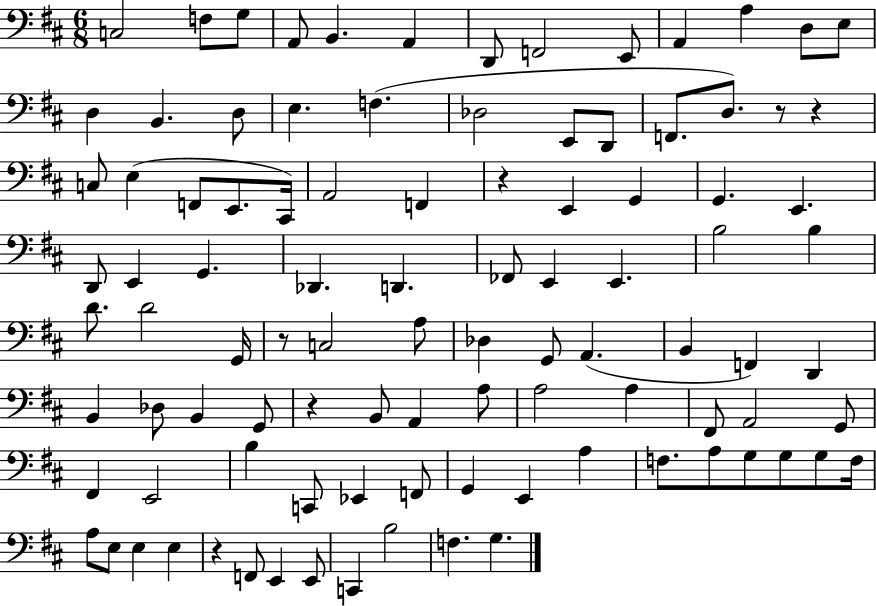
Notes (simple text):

C3/h F3/e G3/e A2/e B2/q. A2/q D2/e F2/h E2/e A2/q A3/q D3/e E3/e D3/q B2/q. D3/e E3/q. F3/q. Db3/h E2/e D2/e F2/e. D3/e. R/e R/q C3/e E3/q F2/e E2/e. C#2/s A2/h F2/q R/q E2/q G2/q G2/q. E2/q. D2/e E2/q G2/q. Db2/q. D2/q. Fb2/e E2/q E2/q. B3/h B3/q D4/e. D4/h G2/s R/e C3/h A3/e Db3/q G2/e A2/q. B2/q F2/q D2/q B2/q Db3/e B2/q G2/e R/q B2/e A2/q A3/e A3/h A3/q F#2/e A2/h G2/e F#2/q E2/h B3/q C2/e Eb2/q F2/e G2/q E2/q A3/q F3/e. A3/e G3/e G3/e G3/e F3/s A3/e E3/e E3/q E3/q R/q F2/e E2/q E2/e C2/q B3/h F3/q. G3/q.